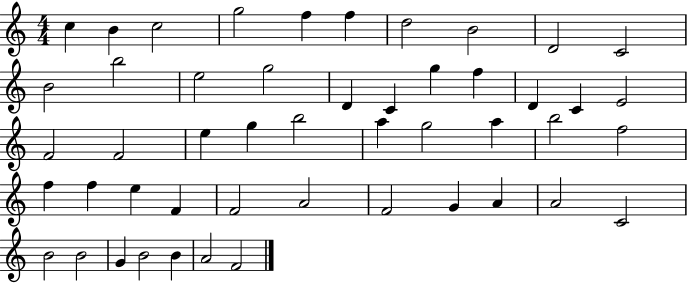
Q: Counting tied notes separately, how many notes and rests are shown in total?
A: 49